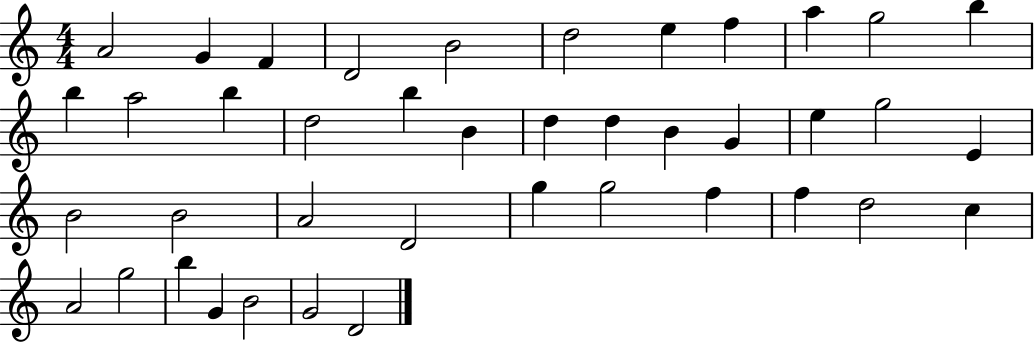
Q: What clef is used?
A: treble